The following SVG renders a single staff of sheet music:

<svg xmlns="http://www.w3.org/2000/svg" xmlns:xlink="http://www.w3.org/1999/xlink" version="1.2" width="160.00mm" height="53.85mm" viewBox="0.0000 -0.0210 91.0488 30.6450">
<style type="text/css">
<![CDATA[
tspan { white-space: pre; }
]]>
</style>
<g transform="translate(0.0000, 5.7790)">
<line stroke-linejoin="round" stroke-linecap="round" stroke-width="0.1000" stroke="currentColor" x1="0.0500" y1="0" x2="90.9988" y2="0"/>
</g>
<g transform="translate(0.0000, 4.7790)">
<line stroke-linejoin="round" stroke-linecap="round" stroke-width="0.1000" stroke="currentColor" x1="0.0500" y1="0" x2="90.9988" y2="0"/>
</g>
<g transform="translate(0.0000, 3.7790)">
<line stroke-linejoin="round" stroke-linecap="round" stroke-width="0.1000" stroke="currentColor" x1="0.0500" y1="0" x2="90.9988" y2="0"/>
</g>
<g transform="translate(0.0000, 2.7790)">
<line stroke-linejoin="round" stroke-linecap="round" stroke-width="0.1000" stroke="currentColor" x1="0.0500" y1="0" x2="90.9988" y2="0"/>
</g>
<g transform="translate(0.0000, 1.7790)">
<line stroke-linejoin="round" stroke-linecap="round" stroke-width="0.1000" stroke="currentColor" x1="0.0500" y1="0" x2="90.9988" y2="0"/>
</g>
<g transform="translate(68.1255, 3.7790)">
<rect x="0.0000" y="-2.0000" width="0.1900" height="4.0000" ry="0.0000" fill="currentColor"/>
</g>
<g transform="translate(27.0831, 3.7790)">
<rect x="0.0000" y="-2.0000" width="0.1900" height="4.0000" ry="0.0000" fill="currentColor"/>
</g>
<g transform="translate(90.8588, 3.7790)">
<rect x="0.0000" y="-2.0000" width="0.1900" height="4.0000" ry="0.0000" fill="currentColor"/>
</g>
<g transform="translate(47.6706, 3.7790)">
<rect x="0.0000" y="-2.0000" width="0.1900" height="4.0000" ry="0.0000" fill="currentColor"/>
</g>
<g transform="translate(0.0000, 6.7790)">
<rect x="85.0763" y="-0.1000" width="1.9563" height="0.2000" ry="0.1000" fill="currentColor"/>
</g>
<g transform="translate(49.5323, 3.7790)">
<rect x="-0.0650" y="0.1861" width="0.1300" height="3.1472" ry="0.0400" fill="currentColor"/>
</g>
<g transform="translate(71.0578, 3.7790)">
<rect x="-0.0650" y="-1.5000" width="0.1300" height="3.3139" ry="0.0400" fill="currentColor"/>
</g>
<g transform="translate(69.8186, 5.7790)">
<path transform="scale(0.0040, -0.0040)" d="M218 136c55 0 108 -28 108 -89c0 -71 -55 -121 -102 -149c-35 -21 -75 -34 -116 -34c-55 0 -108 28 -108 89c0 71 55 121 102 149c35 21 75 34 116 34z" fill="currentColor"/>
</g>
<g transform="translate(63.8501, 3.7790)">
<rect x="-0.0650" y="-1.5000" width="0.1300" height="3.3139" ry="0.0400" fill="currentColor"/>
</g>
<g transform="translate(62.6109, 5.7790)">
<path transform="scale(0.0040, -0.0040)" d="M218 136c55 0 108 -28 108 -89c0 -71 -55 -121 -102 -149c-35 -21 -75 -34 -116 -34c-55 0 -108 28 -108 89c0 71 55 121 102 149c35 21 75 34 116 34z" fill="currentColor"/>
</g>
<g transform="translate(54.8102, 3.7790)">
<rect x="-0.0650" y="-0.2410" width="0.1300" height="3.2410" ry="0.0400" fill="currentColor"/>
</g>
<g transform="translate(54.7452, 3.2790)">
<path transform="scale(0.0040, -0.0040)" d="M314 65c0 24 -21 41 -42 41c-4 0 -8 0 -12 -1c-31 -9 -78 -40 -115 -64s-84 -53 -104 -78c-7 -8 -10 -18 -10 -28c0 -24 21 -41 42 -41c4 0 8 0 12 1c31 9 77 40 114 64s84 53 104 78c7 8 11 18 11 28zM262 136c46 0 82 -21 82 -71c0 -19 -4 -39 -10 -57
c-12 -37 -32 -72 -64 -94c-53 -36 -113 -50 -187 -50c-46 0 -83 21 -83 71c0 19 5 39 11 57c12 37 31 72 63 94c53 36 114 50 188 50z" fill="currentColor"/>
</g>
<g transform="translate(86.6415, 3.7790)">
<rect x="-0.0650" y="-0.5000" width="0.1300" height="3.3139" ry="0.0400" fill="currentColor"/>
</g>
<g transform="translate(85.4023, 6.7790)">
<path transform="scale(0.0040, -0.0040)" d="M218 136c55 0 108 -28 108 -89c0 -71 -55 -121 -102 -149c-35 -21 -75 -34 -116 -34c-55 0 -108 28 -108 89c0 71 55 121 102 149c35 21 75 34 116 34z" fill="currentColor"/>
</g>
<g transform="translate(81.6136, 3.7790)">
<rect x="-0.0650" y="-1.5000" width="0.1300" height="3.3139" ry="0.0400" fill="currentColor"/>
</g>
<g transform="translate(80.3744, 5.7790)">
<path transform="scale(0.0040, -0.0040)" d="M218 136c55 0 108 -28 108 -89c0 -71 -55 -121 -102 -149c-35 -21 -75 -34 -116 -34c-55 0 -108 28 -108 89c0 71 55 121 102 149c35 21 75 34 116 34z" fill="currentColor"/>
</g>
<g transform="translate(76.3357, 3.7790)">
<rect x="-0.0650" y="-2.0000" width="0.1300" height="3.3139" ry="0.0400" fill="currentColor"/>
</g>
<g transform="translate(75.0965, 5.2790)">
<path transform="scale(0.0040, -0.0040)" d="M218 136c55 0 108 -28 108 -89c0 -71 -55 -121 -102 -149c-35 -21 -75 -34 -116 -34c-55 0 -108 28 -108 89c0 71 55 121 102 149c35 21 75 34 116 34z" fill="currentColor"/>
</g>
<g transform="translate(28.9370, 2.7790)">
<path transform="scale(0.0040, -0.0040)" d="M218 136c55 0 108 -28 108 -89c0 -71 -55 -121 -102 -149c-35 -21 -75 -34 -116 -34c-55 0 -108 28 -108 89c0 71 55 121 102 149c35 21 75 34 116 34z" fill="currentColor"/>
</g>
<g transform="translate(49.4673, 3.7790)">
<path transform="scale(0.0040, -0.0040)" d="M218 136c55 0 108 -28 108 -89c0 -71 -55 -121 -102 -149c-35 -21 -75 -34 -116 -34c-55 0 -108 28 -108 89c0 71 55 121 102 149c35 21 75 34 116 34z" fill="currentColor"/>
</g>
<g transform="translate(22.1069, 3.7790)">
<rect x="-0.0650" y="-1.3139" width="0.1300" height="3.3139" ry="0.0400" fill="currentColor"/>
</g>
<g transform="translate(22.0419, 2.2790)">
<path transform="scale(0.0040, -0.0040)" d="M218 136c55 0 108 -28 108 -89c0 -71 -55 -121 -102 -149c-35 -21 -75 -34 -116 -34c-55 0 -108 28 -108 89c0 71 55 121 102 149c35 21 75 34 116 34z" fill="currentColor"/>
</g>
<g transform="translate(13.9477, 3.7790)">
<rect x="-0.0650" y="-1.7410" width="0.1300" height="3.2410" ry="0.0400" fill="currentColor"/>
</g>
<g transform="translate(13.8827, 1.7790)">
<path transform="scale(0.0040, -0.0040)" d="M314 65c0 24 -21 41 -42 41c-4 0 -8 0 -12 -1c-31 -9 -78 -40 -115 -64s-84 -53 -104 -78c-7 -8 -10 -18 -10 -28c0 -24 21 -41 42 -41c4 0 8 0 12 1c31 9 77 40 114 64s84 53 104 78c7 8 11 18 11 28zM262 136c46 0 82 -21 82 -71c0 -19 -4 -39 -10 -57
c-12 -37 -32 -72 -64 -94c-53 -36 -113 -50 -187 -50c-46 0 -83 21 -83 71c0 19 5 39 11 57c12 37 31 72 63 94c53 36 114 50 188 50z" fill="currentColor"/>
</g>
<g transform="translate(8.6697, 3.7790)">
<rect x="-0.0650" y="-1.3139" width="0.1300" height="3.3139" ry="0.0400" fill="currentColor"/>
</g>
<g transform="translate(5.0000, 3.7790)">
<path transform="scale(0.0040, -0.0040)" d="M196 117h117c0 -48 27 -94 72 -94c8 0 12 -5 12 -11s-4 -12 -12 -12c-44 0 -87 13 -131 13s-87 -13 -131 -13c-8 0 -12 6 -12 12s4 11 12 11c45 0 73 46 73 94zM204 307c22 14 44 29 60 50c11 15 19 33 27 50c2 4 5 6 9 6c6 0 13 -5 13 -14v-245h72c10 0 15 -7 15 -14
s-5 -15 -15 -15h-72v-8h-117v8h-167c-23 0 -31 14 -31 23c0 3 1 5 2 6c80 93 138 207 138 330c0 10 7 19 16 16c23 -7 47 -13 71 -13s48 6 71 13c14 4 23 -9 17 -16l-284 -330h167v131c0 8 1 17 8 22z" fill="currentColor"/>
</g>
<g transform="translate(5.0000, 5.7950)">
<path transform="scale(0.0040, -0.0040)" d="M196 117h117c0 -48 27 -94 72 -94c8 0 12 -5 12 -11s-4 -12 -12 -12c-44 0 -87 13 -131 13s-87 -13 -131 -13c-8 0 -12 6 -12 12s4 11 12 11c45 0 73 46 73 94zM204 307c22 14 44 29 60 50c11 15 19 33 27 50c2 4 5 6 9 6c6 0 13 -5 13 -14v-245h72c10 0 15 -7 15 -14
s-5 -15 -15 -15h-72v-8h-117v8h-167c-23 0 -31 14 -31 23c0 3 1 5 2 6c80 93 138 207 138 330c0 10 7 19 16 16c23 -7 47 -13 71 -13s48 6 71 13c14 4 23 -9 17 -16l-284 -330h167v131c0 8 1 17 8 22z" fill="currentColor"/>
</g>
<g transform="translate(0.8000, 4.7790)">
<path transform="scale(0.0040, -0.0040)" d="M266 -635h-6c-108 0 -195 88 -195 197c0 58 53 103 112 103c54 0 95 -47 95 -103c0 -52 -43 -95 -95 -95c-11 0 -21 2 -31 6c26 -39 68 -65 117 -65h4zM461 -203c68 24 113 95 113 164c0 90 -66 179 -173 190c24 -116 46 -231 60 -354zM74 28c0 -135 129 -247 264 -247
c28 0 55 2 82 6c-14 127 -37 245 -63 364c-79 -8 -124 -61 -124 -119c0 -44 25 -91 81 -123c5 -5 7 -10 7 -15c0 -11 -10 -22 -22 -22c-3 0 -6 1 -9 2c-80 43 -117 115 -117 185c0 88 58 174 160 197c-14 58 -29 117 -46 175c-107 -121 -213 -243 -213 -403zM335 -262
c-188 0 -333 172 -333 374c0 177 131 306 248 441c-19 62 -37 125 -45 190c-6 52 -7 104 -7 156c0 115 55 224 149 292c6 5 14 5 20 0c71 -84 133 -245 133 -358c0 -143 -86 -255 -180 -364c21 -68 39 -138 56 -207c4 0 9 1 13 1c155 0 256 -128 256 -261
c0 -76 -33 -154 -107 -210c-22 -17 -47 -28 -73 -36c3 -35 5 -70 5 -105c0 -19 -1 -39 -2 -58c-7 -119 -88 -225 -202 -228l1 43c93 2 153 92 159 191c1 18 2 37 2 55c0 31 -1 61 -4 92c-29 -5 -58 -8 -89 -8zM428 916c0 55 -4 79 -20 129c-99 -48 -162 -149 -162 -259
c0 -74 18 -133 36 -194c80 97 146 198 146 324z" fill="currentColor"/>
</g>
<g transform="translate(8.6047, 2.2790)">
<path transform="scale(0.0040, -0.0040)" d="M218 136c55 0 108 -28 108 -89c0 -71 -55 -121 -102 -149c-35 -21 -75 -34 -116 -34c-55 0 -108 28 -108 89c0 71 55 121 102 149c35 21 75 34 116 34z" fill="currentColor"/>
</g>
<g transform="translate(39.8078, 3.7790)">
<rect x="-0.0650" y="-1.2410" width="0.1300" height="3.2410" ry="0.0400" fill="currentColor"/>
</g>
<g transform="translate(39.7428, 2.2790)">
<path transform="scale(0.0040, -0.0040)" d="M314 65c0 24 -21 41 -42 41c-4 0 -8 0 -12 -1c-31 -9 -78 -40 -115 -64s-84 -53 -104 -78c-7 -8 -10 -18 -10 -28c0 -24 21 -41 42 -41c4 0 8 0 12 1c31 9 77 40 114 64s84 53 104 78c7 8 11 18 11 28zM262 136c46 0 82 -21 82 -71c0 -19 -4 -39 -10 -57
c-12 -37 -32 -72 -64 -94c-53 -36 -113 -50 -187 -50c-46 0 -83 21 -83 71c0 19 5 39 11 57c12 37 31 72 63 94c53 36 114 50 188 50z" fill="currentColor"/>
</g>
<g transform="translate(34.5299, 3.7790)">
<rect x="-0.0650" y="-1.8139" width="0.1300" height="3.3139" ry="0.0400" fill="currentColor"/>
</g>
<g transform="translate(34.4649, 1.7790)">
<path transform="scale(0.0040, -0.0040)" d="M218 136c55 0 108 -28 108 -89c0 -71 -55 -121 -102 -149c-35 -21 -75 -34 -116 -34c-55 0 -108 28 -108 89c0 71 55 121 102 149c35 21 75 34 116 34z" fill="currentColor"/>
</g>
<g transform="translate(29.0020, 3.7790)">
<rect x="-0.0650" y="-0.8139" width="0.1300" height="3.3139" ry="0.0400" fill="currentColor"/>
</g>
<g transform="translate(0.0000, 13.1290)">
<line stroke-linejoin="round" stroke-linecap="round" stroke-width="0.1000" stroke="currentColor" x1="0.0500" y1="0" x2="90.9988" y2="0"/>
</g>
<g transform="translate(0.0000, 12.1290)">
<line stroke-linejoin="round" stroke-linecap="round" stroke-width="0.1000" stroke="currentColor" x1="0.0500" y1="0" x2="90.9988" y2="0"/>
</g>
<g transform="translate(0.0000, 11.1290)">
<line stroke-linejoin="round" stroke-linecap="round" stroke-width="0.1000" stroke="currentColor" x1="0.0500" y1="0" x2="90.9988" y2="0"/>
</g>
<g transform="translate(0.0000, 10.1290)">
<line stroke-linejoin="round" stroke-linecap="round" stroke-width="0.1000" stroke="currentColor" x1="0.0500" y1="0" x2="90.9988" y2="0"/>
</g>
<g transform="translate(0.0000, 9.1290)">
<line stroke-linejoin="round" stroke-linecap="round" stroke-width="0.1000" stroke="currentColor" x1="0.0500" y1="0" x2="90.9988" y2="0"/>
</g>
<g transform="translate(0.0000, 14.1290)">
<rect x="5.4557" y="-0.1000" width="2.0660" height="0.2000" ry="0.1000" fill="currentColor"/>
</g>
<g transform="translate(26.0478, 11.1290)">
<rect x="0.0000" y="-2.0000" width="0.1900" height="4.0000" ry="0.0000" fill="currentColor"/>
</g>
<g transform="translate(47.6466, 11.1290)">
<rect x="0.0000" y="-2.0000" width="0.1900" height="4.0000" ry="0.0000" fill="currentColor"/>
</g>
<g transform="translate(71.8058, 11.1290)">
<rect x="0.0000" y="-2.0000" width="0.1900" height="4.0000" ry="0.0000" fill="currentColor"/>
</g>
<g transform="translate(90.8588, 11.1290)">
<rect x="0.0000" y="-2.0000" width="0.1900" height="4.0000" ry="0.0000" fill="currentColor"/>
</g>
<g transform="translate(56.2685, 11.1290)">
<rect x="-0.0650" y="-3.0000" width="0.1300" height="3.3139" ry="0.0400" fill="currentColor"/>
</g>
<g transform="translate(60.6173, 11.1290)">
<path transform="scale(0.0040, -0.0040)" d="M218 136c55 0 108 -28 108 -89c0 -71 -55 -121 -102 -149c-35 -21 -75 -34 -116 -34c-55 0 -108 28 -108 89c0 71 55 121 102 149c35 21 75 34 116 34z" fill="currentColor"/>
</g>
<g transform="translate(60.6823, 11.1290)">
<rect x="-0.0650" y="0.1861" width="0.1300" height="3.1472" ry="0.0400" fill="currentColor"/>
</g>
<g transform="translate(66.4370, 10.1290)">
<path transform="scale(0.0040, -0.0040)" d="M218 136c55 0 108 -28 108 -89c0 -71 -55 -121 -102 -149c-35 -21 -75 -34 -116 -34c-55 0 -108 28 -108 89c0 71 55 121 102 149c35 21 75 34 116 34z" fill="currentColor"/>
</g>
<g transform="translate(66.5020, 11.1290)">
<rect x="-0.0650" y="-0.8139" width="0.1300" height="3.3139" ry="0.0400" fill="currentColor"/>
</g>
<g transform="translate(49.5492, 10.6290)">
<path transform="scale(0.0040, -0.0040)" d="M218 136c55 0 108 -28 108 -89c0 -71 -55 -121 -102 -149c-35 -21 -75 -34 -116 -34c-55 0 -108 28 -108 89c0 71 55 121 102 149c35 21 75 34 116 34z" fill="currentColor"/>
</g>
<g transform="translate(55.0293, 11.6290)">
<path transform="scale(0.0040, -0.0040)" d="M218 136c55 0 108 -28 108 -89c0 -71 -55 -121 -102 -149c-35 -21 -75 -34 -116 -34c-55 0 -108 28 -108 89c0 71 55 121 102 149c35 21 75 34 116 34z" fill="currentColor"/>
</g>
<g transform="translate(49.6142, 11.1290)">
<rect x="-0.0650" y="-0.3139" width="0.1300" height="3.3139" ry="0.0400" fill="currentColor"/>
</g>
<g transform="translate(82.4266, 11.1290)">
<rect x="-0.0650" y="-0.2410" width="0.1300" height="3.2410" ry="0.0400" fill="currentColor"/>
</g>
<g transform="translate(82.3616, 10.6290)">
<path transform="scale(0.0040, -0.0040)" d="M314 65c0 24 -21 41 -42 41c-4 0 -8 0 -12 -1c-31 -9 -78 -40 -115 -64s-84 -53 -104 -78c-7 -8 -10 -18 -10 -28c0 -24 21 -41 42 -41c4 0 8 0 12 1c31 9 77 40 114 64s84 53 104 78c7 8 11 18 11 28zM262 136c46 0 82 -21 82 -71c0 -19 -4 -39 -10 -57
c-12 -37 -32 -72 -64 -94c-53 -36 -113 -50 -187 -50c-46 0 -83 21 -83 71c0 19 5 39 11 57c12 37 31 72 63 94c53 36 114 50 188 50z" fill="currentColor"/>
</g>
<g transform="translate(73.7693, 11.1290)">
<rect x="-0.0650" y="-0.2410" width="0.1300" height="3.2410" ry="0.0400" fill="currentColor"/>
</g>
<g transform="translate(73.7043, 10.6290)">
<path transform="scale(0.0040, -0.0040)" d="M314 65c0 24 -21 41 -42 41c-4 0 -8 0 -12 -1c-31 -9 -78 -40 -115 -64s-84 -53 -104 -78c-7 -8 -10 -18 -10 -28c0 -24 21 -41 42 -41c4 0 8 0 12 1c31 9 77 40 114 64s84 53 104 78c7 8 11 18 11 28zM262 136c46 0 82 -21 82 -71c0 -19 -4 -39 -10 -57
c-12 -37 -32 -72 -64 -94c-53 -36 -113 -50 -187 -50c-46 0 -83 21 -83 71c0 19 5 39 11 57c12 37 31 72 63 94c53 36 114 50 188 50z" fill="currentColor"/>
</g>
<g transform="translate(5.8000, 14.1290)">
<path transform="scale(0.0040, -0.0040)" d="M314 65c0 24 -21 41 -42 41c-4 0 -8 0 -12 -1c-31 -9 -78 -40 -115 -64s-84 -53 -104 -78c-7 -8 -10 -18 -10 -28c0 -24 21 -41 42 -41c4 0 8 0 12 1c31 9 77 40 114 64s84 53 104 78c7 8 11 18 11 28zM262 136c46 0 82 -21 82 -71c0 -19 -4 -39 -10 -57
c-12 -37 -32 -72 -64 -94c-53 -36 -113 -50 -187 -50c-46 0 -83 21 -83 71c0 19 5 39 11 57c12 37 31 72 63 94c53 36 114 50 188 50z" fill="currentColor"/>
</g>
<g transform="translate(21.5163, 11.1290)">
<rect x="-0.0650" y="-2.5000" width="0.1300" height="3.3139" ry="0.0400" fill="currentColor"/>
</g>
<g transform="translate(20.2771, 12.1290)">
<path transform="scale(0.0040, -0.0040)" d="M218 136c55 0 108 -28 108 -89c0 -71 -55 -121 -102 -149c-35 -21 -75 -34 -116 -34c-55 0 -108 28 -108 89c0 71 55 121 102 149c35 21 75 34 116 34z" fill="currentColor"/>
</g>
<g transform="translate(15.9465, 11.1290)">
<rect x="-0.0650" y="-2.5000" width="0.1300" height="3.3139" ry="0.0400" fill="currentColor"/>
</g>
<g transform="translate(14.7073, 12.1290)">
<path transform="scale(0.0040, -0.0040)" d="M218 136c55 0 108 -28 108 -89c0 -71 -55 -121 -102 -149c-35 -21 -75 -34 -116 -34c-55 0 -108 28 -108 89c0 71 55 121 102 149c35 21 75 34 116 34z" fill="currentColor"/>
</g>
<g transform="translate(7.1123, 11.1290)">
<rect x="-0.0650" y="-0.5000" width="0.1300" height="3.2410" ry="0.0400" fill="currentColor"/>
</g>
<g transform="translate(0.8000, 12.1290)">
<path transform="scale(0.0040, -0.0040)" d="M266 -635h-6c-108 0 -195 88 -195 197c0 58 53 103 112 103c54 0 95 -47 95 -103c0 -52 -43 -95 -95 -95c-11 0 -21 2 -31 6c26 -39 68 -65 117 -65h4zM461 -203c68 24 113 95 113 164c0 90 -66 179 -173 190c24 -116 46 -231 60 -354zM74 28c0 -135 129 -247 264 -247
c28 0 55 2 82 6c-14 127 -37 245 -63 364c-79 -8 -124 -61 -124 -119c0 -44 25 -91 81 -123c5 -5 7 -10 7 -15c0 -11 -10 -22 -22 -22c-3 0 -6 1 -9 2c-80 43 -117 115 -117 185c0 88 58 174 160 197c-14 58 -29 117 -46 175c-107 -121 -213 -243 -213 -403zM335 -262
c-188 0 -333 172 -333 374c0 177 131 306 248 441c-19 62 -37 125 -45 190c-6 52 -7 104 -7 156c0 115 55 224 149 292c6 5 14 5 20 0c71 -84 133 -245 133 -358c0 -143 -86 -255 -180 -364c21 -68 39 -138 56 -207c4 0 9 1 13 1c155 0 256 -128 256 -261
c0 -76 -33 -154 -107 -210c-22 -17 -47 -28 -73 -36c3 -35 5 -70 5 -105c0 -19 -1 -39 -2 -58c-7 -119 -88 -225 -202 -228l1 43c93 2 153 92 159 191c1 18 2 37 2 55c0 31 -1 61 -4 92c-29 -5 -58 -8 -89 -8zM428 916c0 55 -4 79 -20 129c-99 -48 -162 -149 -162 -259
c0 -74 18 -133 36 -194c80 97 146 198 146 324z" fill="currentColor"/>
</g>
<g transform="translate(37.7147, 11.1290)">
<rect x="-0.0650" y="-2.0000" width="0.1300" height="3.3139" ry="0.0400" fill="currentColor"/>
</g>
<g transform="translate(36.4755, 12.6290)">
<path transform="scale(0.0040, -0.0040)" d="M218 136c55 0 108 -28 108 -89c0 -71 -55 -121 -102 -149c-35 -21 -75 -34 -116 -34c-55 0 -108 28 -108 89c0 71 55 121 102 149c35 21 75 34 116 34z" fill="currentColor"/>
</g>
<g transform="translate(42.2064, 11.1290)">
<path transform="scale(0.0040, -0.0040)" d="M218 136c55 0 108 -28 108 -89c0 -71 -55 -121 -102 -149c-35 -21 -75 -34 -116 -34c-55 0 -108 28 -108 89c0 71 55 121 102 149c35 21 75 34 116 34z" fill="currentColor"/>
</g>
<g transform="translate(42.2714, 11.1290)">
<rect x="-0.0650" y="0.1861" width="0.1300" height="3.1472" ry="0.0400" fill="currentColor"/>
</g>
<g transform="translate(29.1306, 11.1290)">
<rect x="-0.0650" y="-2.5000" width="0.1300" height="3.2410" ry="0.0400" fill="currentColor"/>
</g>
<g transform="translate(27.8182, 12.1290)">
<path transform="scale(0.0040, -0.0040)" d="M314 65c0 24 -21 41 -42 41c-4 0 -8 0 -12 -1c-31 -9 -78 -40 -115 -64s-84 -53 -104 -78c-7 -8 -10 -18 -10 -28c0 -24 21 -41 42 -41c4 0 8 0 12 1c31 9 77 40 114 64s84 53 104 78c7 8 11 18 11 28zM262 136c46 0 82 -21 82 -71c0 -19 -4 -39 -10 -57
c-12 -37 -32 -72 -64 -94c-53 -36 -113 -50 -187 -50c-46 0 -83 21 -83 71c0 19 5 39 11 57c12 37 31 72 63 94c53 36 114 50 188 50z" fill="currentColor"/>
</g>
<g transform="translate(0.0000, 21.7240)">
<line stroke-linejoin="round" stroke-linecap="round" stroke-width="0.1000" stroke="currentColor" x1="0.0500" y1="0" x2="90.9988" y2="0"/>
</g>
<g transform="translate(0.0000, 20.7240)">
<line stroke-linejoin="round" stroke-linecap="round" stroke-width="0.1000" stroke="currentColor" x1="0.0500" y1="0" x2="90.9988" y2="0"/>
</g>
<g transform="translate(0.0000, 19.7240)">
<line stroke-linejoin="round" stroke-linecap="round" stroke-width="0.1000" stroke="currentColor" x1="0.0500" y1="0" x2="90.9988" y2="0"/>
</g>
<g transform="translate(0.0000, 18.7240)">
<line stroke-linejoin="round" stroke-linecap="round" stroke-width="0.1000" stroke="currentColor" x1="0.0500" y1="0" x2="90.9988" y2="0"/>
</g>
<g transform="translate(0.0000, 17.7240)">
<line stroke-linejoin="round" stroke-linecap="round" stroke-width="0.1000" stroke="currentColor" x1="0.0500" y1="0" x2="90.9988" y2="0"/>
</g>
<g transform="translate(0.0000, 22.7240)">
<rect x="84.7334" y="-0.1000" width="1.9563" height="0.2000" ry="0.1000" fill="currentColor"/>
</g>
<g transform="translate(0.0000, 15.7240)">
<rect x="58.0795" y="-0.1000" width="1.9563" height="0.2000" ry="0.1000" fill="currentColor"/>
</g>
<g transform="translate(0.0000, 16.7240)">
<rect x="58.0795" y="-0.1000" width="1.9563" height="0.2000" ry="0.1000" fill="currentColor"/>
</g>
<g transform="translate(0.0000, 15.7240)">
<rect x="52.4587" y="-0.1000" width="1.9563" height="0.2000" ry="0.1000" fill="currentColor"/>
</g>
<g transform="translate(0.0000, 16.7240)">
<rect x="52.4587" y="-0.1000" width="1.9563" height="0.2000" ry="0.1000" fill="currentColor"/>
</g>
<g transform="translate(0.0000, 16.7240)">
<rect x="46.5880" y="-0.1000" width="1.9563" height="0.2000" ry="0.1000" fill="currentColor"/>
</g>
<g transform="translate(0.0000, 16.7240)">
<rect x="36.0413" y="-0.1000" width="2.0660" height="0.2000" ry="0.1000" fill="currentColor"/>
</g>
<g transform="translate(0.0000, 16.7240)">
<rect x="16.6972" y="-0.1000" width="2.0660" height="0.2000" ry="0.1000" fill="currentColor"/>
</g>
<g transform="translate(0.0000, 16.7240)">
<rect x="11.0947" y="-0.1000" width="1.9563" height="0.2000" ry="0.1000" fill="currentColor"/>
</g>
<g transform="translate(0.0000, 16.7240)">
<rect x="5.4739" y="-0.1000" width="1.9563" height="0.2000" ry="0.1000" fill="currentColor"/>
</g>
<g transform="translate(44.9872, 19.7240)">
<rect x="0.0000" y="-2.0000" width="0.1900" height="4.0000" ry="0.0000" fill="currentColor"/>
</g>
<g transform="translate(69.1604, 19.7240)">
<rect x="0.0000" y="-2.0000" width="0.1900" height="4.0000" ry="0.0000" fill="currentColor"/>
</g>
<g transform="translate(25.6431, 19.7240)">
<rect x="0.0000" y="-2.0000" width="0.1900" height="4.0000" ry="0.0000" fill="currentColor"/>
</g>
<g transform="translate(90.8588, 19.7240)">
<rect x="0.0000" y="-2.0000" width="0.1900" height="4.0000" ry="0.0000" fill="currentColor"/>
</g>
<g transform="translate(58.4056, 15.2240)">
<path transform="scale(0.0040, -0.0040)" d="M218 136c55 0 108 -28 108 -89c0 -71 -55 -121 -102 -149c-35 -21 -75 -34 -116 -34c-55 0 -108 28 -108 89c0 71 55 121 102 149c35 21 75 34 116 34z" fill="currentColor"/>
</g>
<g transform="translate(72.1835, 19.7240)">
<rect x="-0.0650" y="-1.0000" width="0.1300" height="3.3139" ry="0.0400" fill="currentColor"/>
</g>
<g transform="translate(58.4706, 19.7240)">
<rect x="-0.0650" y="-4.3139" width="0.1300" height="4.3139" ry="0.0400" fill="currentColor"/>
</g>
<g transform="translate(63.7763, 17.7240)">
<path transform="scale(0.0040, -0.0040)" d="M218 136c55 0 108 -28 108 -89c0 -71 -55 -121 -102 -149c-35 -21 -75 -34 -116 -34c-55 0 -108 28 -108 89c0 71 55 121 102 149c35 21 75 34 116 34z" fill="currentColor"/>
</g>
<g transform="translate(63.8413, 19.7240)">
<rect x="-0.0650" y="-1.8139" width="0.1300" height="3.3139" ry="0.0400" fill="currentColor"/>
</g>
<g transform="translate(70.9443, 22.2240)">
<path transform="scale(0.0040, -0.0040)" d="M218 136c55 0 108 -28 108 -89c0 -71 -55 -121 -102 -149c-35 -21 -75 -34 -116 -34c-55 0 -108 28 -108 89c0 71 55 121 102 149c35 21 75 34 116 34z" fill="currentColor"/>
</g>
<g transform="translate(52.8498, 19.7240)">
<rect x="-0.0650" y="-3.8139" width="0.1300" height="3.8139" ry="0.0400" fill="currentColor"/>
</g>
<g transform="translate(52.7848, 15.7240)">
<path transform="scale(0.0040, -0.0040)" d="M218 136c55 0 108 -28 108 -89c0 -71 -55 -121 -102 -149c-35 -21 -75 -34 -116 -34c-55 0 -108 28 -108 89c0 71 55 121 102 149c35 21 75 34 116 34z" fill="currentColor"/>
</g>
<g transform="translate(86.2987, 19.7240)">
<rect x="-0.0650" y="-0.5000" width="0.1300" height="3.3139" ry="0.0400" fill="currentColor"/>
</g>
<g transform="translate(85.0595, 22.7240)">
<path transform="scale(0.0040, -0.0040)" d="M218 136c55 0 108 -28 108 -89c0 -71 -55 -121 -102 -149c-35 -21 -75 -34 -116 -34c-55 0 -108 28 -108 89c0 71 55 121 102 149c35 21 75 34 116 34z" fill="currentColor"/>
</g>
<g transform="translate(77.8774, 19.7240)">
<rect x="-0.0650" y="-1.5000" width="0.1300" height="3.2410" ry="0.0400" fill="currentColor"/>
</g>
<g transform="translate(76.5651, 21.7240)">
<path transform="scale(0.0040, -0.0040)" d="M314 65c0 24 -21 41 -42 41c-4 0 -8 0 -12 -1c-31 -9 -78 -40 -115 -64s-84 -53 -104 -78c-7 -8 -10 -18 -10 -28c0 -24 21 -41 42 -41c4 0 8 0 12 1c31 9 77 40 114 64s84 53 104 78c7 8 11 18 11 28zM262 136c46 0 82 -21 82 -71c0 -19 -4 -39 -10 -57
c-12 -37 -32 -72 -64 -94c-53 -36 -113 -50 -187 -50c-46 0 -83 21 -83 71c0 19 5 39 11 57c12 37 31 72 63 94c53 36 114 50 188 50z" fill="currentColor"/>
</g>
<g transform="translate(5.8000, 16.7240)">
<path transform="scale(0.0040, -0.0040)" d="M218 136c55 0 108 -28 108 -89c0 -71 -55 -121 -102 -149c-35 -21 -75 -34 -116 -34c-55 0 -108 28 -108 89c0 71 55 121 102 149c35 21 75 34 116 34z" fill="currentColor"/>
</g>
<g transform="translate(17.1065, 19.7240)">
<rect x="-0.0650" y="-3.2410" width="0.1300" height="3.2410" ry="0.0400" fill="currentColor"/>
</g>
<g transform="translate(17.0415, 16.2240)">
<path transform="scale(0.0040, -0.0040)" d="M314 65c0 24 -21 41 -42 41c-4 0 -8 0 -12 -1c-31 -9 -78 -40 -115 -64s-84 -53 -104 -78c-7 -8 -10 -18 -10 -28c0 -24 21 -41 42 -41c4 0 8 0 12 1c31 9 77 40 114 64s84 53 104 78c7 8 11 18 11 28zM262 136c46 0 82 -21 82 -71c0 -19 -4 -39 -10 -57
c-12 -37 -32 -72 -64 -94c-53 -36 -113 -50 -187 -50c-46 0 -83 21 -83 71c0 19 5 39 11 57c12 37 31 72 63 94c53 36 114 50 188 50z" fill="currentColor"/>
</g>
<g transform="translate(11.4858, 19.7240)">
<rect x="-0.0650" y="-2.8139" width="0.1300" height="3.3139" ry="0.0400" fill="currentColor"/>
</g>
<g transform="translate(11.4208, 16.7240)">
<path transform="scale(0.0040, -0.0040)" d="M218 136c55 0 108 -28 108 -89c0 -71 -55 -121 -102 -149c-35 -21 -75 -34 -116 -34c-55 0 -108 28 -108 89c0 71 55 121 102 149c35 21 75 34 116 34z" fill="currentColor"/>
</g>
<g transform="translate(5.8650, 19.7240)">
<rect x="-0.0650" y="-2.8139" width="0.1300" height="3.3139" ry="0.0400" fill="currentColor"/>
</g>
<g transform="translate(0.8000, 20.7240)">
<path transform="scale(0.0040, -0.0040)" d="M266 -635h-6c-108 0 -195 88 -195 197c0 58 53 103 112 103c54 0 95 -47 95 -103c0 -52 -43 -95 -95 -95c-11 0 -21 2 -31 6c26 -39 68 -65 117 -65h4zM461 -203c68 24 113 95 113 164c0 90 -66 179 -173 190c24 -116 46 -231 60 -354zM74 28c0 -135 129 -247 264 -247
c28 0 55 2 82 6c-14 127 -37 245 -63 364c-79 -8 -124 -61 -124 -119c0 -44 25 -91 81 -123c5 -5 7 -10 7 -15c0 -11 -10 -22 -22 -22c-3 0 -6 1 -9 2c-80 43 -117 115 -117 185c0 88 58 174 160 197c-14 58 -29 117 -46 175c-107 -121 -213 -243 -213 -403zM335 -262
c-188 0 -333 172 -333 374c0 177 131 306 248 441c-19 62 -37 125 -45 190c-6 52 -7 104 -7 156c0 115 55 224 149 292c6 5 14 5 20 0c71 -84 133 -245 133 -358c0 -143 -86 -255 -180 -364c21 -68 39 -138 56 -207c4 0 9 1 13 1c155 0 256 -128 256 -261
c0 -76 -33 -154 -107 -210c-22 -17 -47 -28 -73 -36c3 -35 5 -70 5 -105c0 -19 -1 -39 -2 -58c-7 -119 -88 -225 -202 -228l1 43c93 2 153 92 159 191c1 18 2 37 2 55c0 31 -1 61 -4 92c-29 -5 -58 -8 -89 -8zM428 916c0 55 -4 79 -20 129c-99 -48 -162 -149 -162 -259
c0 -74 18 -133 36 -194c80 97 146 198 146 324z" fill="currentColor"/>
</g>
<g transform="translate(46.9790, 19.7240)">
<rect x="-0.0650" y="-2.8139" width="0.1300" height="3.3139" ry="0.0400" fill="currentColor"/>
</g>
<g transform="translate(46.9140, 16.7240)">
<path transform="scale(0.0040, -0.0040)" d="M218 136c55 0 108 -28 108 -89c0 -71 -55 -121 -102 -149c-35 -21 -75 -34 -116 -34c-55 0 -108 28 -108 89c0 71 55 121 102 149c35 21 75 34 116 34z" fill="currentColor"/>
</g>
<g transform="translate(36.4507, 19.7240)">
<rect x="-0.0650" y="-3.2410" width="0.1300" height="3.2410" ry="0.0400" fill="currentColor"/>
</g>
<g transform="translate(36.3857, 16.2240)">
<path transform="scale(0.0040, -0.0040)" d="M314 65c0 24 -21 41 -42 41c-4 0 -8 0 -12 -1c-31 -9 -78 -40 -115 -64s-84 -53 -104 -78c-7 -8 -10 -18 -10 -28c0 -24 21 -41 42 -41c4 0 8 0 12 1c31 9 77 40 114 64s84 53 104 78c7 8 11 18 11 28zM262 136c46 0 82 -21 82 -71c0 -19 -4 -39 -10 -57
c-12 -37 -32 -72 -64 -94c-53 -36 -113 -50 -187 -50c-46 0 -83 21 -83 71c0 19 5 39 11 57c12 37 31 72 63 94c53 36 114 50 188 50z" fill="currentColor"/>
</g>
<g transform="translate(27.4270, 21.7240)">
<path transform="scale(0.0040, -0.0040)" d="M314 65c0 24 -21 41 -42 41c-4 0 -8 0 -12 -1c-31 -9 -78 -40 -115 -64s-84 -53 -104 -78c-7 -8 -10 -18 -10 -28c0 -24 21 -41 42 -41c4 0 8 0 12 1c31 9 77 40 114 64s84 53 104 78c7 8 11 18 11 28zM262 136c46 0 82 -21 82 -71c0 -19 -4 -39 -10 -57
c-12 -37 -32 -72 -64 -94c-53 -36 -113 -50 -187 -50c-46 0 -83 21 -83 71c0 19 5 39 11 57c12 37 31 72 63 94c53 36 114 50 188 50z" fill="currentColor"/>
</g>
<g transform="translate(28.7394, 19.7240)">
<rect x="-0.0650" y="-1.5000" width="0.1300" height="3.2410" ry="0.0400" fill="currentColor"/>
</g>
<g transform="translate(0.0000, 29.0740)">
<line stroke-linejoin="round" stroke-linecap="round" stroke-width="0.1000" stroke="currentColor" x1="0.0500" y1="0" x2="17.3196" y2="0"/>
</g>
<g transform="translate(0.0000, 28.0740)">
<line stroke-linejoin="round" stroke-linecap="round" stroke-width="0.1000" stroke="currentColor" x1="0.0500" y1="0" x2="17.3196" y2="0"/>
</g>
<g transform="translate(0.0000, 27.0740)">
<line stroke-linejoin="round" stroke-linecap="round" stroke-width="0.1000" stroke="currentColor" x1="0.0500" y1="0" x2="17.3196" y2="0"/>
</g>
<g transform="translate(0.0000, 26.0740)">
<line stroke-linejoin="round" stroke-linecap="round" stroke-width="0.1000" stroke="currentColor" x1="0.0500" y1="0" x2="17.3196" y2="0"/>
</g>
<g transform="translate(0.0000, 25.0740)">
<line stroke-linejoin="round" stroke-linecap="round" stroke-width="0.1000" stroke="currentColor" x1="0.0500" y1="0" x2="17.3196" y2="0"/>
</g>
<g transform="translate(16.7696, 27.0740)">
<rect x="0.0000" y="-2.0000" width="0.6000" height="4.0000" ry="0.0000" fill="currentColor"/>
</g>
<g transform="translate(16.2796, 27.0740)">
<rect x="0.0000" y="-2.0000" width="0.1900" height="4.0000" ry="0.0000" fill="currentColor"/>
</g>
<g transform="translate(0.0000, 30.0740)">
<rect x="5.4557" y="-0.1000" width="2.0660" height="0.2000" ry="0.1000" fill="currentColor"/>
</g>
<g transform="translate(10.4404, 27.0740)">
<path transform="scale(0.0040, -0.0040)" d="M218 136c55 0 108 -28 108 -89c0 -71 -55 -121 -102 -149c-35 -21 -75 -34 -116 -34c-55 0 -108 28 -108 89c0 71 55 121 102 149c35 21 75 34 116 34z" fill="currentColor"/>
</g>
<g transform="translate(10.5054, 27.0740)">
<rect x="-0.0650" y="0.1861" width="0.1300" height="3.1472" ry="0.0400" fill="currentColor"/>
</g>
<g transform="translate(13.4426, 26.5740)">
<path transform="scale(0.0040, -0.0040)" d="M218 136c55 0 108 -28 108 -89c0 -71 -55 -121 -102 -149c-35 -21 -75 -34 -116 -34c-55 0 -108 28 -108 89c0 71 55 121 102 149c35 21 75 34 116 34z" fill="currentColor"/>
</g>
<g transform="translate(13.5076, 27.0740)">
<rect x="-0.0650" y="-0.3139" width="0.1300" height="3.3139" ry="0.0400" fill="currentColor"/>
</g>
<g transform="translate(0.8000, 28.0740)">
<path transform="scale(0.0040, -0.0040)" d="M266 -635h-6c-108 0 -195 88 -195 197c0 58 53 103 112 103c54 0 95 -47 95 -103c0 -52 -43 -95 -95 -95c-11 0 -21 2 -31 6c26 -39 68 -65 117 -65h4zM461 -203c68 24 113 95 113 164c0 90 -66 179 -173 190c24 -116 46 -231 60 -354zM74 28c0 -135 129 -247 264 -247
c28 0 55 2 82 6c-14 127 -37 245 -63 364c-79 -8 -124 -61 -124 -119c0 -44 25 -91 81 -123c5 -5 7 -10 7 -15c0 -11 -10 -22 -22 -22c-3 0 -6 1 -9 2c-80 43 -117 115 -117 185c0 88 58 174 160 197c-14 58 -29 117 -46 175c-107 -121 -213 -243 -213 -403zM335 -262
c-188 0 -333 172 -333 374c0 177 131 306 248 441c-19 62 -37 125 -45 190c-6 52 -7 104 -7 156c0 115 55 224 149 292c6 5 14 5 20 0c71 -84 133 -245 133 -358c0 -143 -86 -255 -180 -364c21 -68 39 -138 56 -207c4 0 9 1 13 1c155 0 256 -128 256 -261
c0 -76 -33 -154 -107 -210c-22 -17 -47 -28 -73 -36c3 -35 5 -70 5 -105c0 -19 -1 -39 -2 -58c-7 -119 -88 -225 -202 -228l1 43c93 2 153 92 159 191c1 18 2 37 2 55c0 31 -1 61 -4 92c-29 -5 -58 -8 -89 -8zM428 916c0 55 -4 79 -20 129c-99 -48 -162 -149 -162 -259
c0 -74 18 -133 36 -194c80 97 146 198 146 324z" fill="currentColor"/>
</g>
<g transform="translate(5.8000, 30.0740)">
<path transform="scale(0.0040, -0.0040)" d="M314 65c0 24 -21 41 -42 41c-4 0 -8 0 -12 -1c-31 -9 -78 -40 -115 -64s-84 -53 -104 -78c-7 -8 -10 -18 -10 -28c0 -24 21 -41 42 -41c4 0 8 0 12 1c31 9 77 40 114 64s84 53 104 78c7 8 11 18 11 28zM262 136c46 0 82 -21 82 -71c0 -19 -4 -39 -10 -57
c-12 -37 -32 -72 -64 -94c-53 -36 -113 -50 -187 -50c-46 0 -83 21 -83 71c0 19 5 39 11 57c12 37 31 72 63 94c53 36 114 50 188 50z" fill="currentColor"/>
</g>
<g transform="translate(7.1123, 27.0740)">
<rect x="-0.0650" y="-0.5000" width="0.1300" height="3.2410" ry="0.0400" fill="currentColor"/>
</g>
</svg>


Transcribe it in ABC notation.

X:1
T:
M:4/4
L:1/8
K:C
e2 f4 e2 | d2 f2 e4 | B2 c4 E2 | E2 F2 E2 C2 |
C4 G2 G2 | G4 F2 B2 | c2 A2 B2 d2 | c4 c4 |
a2 a2 b4 | E4 b4 | a2 c'2 d'2 f2 | D2 E4 C2 |
C4 B2 c2 |]